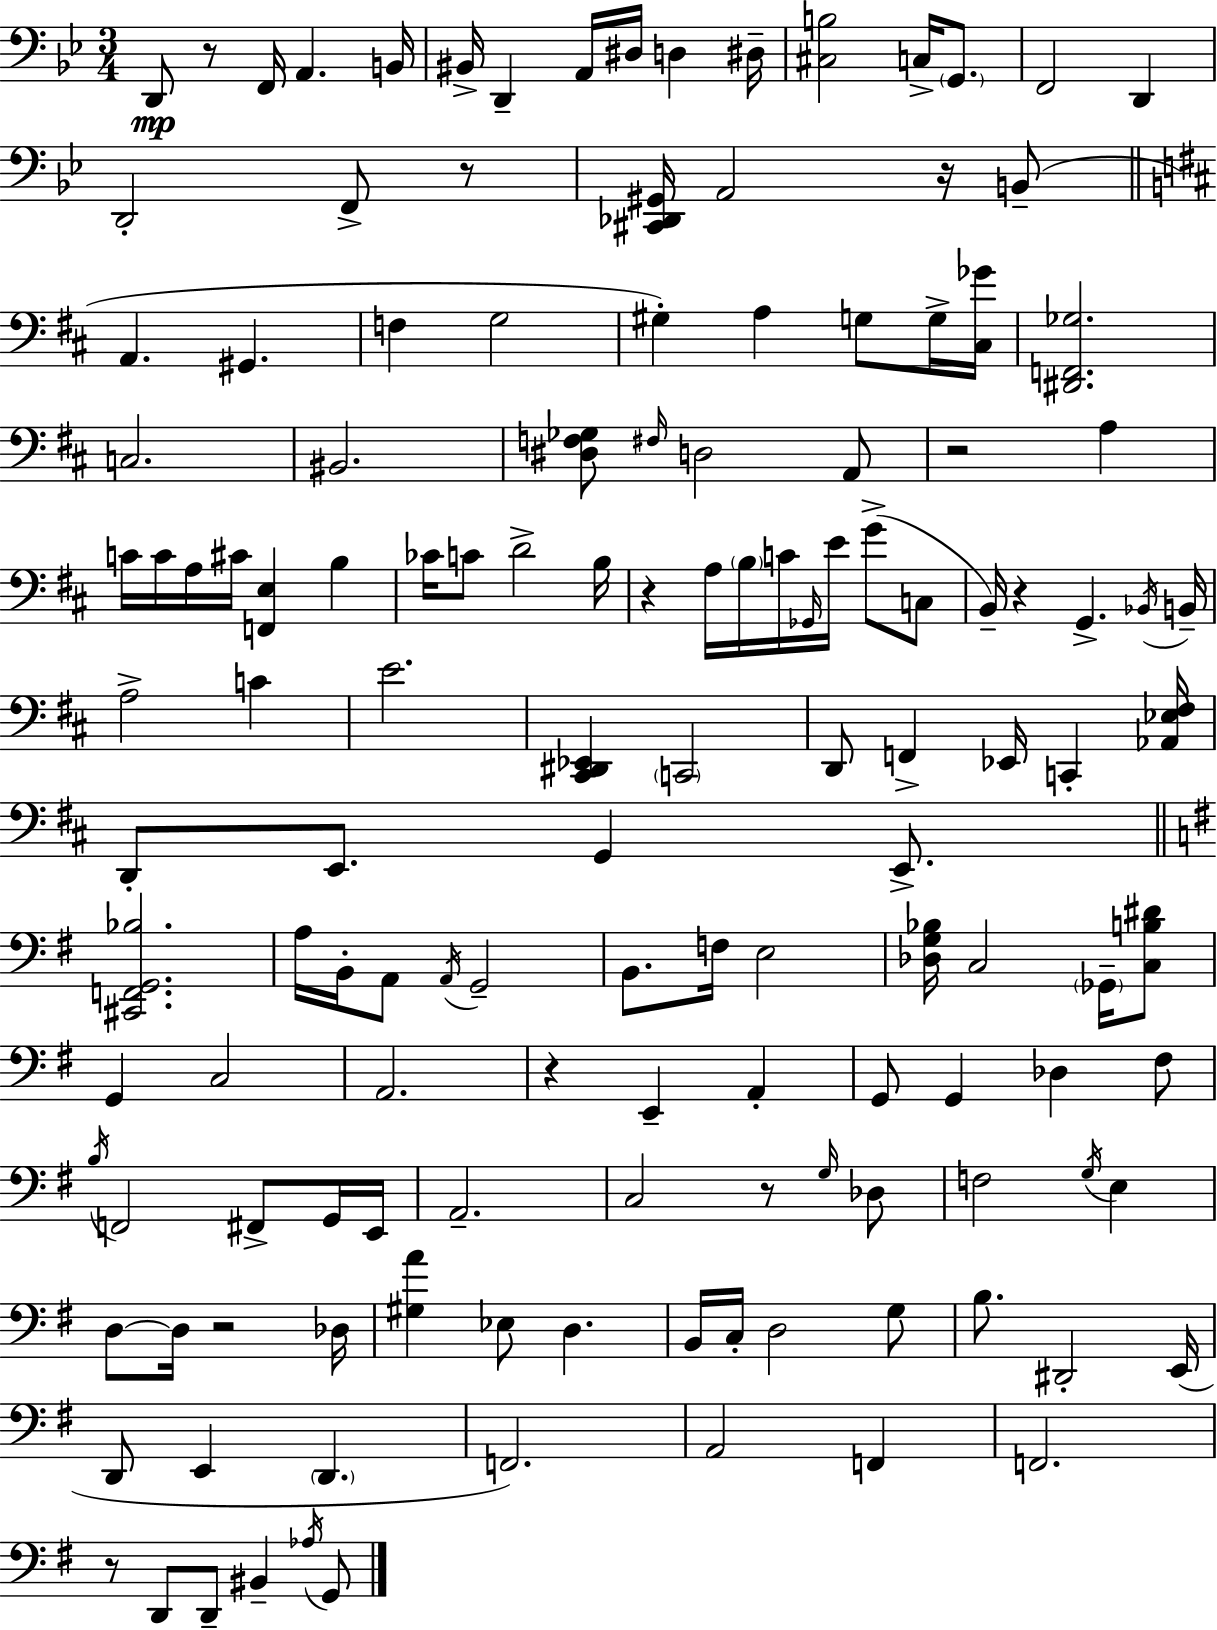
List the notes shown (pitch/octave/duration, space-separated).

D2/e R/e F2/s A2/q. B2/s B#2/s D2/q A2/s D#3/s D3/q D#3/s [C#3,B3]/h C3/s G2/e. F2/h D2/q D2/h F2/e R/e [C#2,Db2,G#2]/s A2/h R/s B2/e A2/q. G#2/q. F3/q G3/h G#3/q A3/q G3/e G3/s [C#3,Gb4]/s [D#2,F2,Gb3]/h. C3/h. B#2/h. [D#3,F3,Gb3]/e {F#3/s} D3/h A2/e R/h A3/q C4/s C4/s A3/s C#4/s [F2,E3]/q B3/q Cb4/s C4/e D4/h B3/s R/q A3/s B3/s C4/s {Gb2/s} E4/s G4/e C3/e B2/s R/q G2/q. {Bb2/s} B2/s A3/h C4/q E4/h. [C#2,D#2,Eb2]/q C2/h D2/e F2/q Eb2/s C2/q [Ab2,Eb3,F#3]/s D2/e E2/e. G2/q E2/e. [C#2,F2,G2,Bb3]/h. A3/s B2/s A2/e {A2/s} G2/h B2/e. F3/s E3/h [Db3,G3,Bb3]/s C3/h Gb2/s [C3,B3,D#4]/e G2/q C3/h A2/h. R/q E2/q A2/q G2/e G2/q Db3/q F#3/e {B3/s} F2/h F#2/e G2/s E2/s A2/h. C3/h R/e {G3/s} Db3/e F3/h {G3/s} E3/q D3/e D3/s R/h Db3/s [G#3,A4]/q Eb3/e D3/q. B2/s C3/s D3/h G3/e B3/e. D#2/h E2/s D2/e E2/q D2/q. F2/h. A2/h F2/q F2/h. R/e D2/e D2/e B#2/q {Ab3/s} G2/e